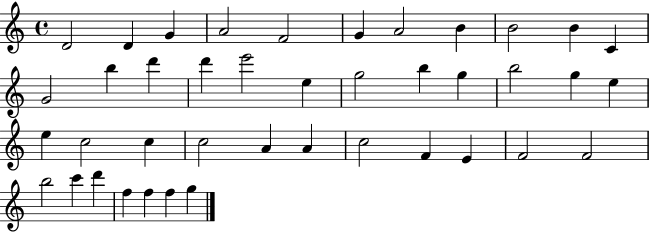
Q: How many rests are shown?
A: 0